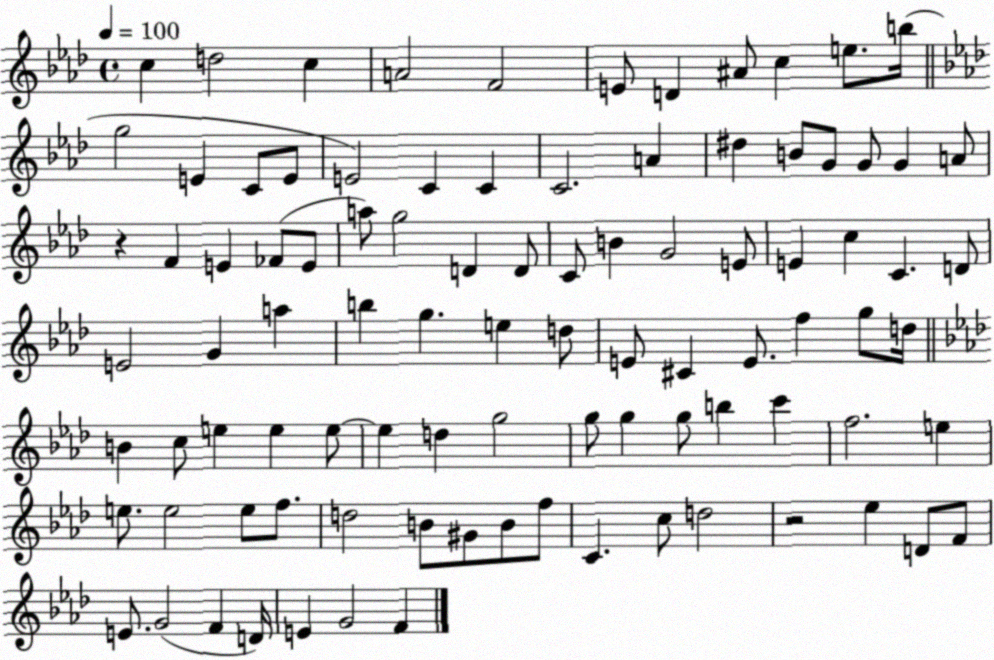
X:1
T:
M:C
L:1/8
Q:1/4=100
K:Ab
c2 =d4 c2 | =A4 F4 | =E =D2 ^A c2 =e3/2 (=b/2 ||
K:Ab
g4 =E2 C =E | =E4) C2 C2 | C6 =A2 | ^d2 =B G G G2 =A |
z2 F2 =E2 (_F =E | =a) g4 =D2 =D | C =B2 G4 =E | =E2 c2 C3 =D |
=E4 G2 =a2 | =b2 g3 =e2 =d | =E ^C2 =E3/2 f2 g =d/2 ||
K:Fm
=B2 c =e2 =e2 =e- | =e2 =d2 g4 | g g2 g =b2 c'2 | f6 =e2 |
=e3/2 =e4 =e f3/2 | =d4 =B ^G =B f | C3 c =d4 | z4 e2 =D F |
=E3/2 (G4 F2 =D/2) | =E2 G4 F2 |]